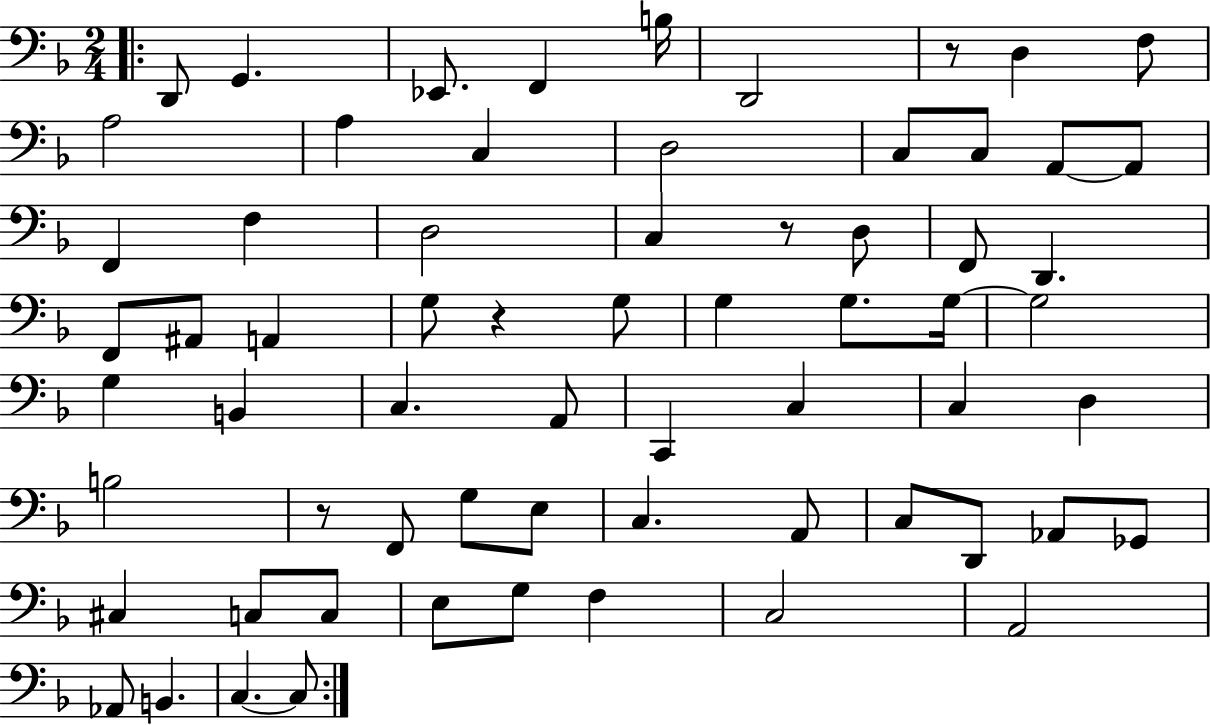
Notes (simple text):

D2/e G2/q. Eb2/e. F2/q B3/s D2/h R/e D3/q F3/e A3/h A3/q C3/q D3/h C3/e C3/e A2/e A2/e F2/q F3/q D3/h C3/q R/e D3/e F2/e D2/q. F2/e A#2/e A2/q G3/e R/q G3/e G3/q G3/e. G3/s G3/h G3/q B2/q C3/q. A2/e C2/q C3/q C3/q D3/q B3/h R/e F2/e G3/e E3/e C3/q. A2/e C3/e D2/e Ab2/e Gb2/e C#3/q C3/e C3/e E3/e G3/e F3/q C3/h A2/h Ab2/e B2/q. C3/q. C3/e